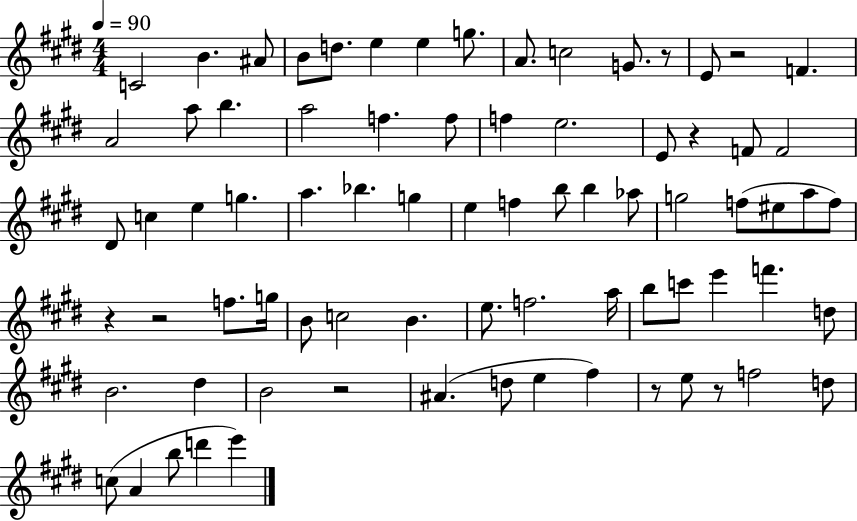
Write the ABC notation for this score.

X:1
T:
M:4/4
L:1/8
Q:1/4=90
K:E
=C4 B3 ^A | B =d3/2 e2 e2 =g3/2 | A3/2 =c4 =G3/2 z | E z4 =F3 |
A4 a b3 | a4 =f3 =f | =f2 e6 | E z2 =F =F4 |
D =c2 e2 =g3 | a3 _b3 =g2 | e2 =f2 b b2 _a | =g4 (=f ^e a =f) |
z2 z4 =f3/2 =g/2 | B =c4 B3 | e3/2 =f6 a/2 | b =c' e'2 =f'3 =d |
B6 d2 | B4 z4 | (^A3 =d e2 f2) | z e z =f4 =d |
(=c A2 b =d'2 e'2) |]